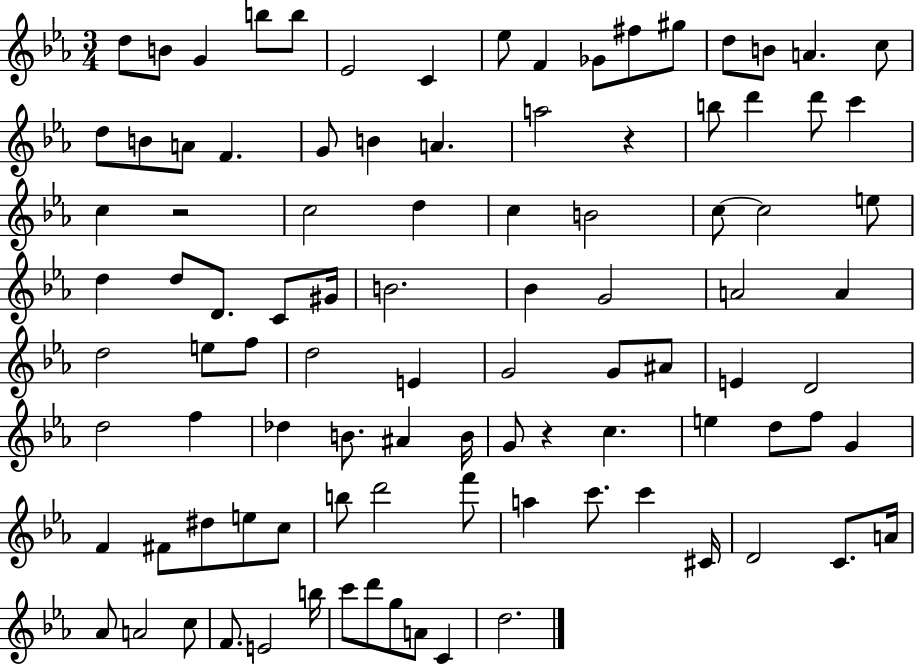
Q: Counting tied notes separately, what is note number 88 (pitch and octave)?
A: E4